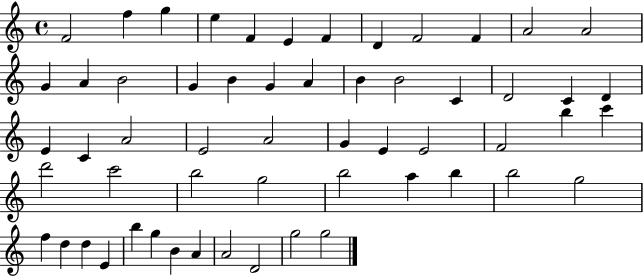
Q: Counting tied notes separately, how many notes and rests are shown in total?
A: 57